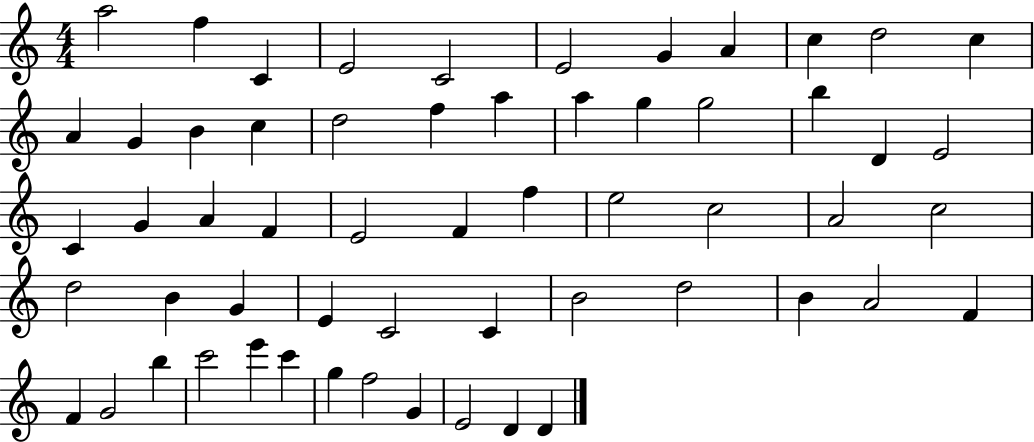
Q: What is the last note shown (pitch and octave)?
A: D4